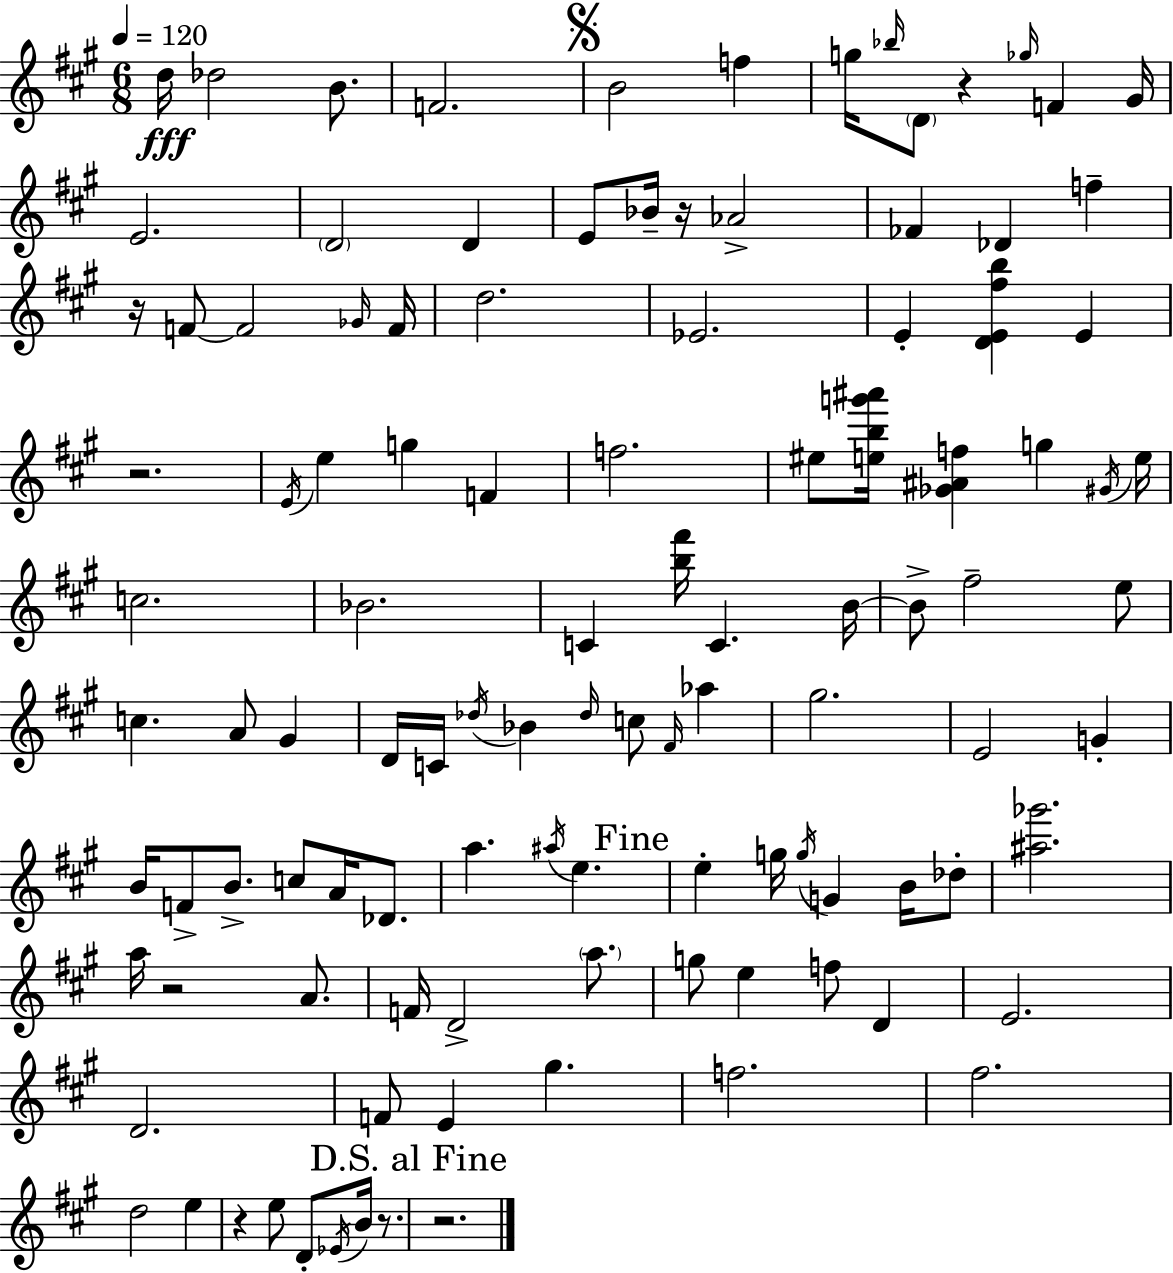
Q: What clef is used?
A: treble